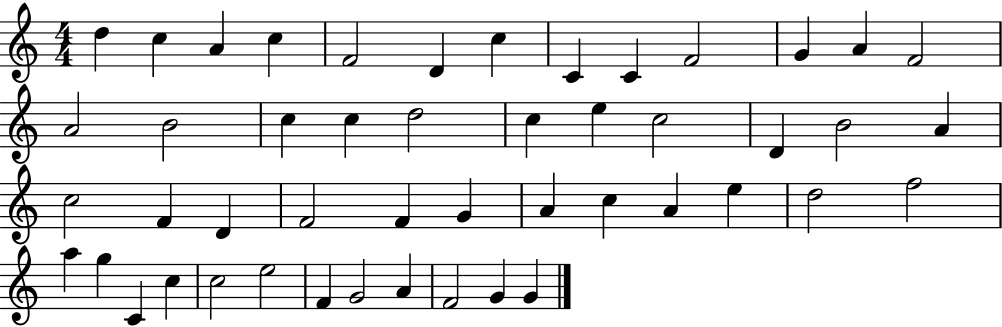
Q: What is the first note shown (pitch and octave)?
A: D5